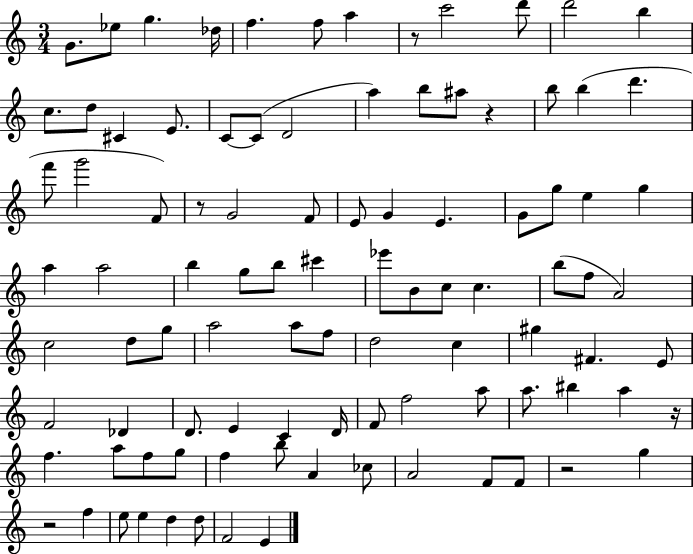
G4/e. Eb5/e G5/q. Db5/s F5/q. F5/e A5/q R/e C6/h D6/e D6/h B5/q C5/e. D5/e C#4/q E4/e. C4/e C4/e D4/h A5/q B5/e A#5/e R/q B5/e B5/q D6/q. F6/e G6/h F4/e R/e G4/h F4/e E4/e G4/q E4/q. G4/e G5/e E5/q G5/q A5/q A5/h B5/q G5/e B5/e C#6/q Eb6/e B4/e C5/e C5/q. B5/e F5/e A4/h C5/h D5/e G5/e A5/h A5/e F5/e D5/h C5/q G#5/q F#4/q. E4/e F4/h Db4/q D4/e. E4/q C4/q D4/s F4/e F5/h A5/e A5/e. B#5/q A5/q R/s F5/q. A5/e F5/e G5/e F5/q B5/e A4/q Cb5/e A4/h F4/e F4/e R/h G5/q R/h F5/q E5/e E5/q D5/q D5/e F4/h E4/q